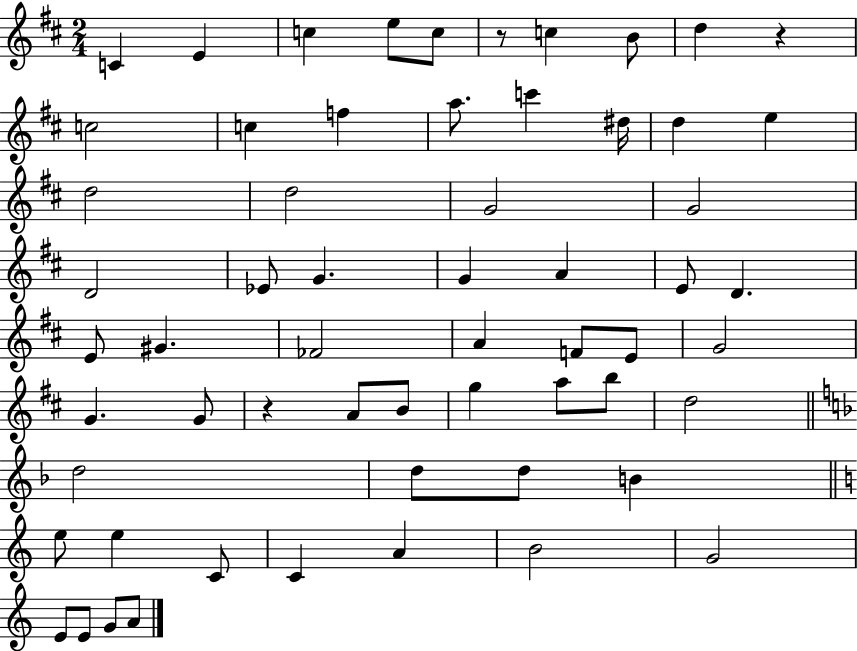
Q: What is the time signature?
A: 2/4